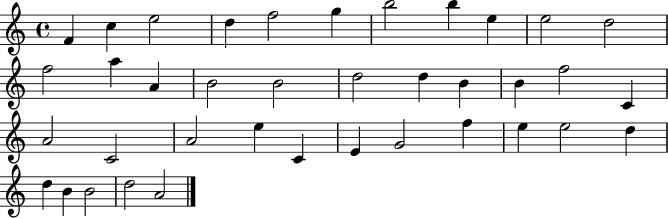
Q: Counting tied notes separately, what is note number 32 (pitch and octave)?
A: E5